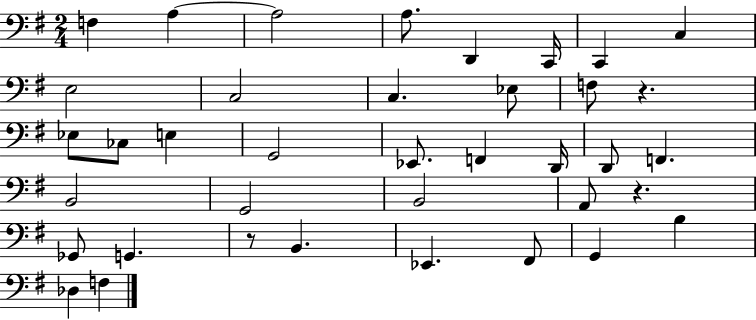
F3/q A3/q A3/h A3/e. D2/q C2/s C2/q C3/q E3/h C3/h C3/q. Eb3/e F3/e R/q. Eb3/e Cb3/e E3/q G2/h Eb2/e. F2/q D2/s D2/e F2/q. B2/h G2/h B2/h A2/e R/q. Gb2/e G2/q. R/e B2/q. Eb2/q. F#2/e G2/q B3/q Db3/q F3/q